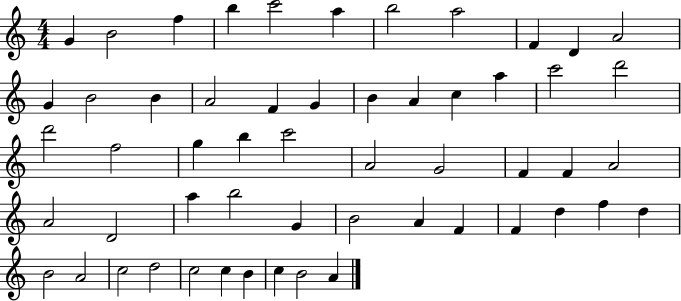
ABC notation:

X:1
T:
M:4/4
L:1/8
K:C
G2 B4 f2 | b2 c'4 a2 | b4 a4 | F2 D2 A4 |
G2 B4 B2 | A4 F2 G2 | B2 A2 c2 a2 | c'4 d'4 |
d'4 f4 | g2 b2 c'4 | A4 G4 | F2 F2 A4 |
A4 D4 | a2 b4 G2 | B4 A2 F2 | F2 d2 f2 d2 |
B4 A4 | c4 d4 | c4 c2 B2 | c2 B4 A2 |]